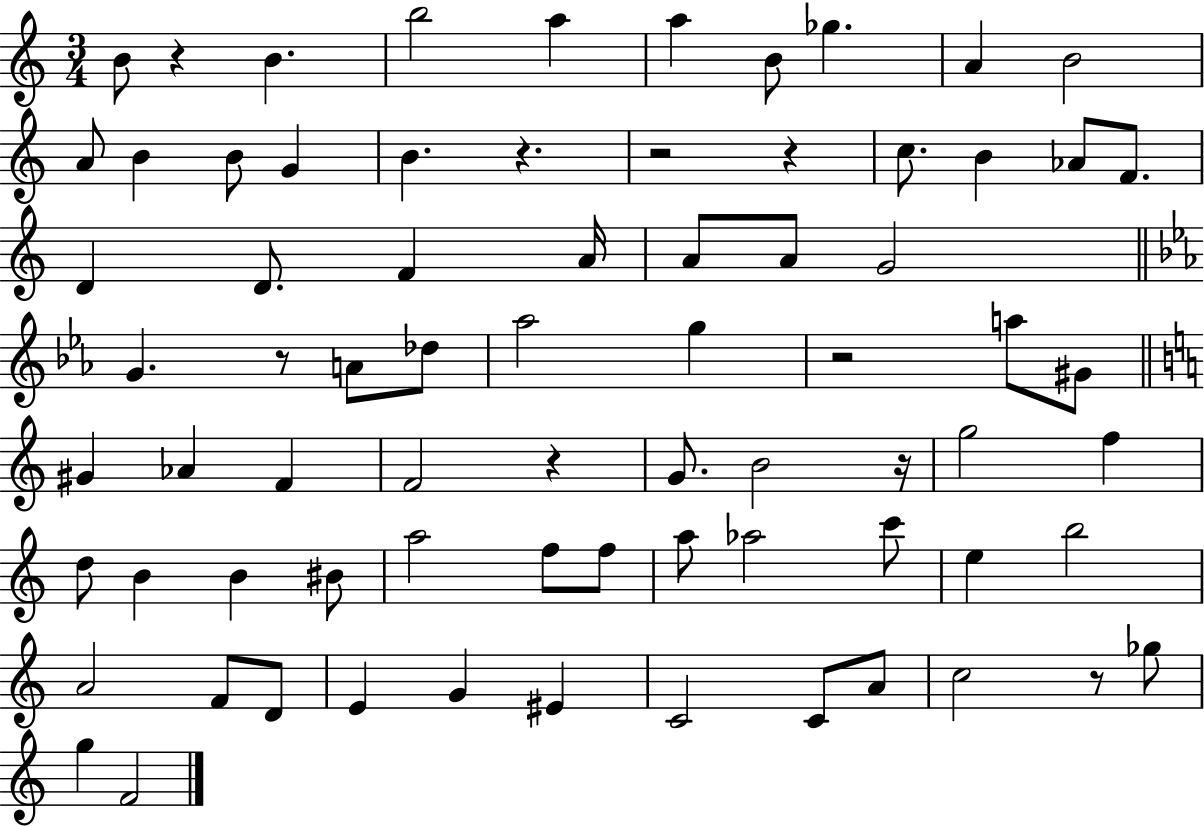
{
  \clef treble
  \numericTimeSignature
  \time 3/4
  \key c \major
  b'8 r4 b'4. | b''2 a''4 | a''4 b'8 ges''4. | a'4 b'2 | \break a'8 b'4 b'8 g'4 | b'4. r4. | r2 r4 | c''8. b'4 aes'8 f'8. | \break d'4 d'8. f'4 a'16 | a'8 a'8 g'2 | \bar "||" \break \key c \minor g'4. r8 a'8 des''8 | aes''2 g''4 | r2 a''8 gis'8 | \bar "||" \break \key c \major gis'4 aes'4 f'4 | f'2 r4 | g'8. b'2 r16 | g''2 f''4 | \break d''8 b'4 b'4 bis'8 | a''2 f''8 f''8 | a''8 aes''2 c'''8 | e''4 b''2 | \break a'2 f'8 d'8 | e'4 g'4 eis'4 | c'2 c'8 a'8 | c''2 r8 ges''8 | \break g''4 f'2 | \bar "|."
}